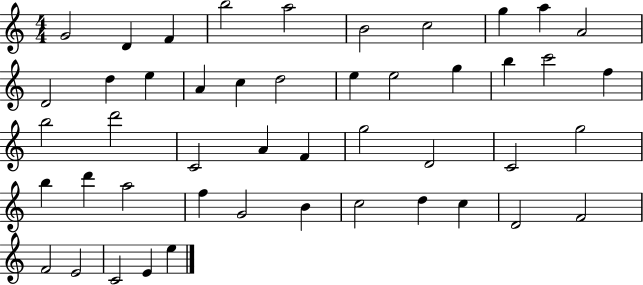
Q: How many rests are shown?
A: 0